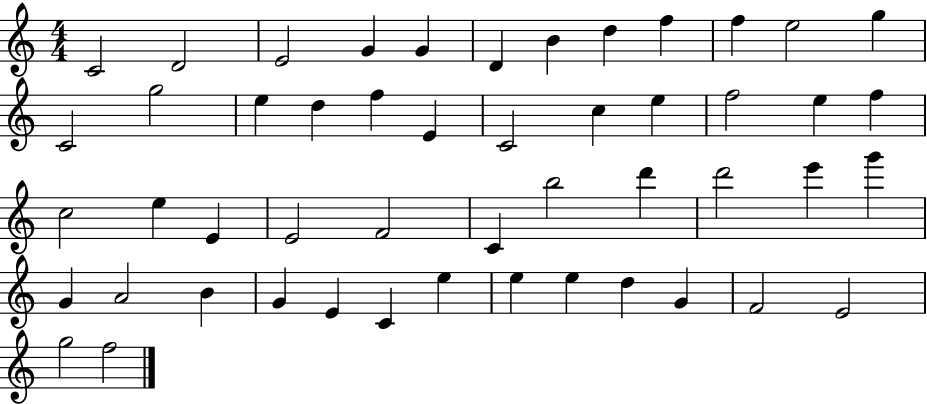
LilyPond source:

{
  \clef treble
  \numericTimeSignature
  \time 4/4
  \key c \major
  c'2 d'2 | e'2 g'4 g'4 | d'4 b'4 d''4 f''4 | f''4 e''2 g''4 | \break c'2 g''2 | e''4 d''4 f''4 e'4 | c'2 c''4 e''4 | f''2 e''4 f''4 | \break c''2 e''4 e'4 | e'2 f'2 | c'4 b''2 d'''4 | d'''2 e'''4 g'''4 | \break g'4 a'2 b'4 | g'4 e'4 c'4 e''4 | e''4 e''4 d''4 g'4 | f'2 e'2 | \break g''2 f''2 | \bar "|."
}